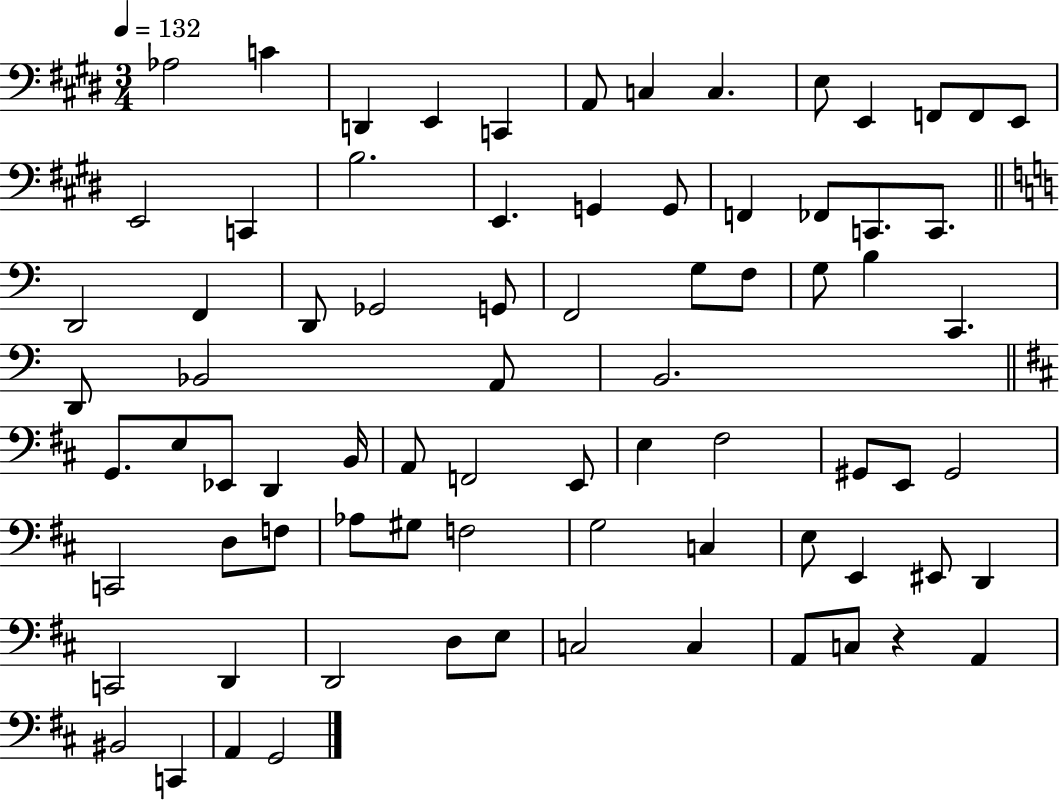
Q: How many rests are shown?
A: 1